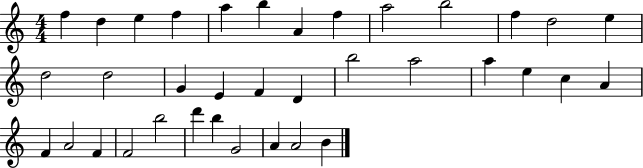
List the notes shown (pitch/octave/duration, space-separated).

F5/q D5/q E5/q F5/q A5/q B5/q A4/q F5/q A5/h B5/h F5/q D5/h E5/q D5/h D5/h G4/q E4/q F4/q D4/q B5/h A5/h A5/q E5/q C5/q A4/q F4/q A4/h F4/q F4/h B5/h D6/q B5/q G4/h A4/q A4/h B4/q